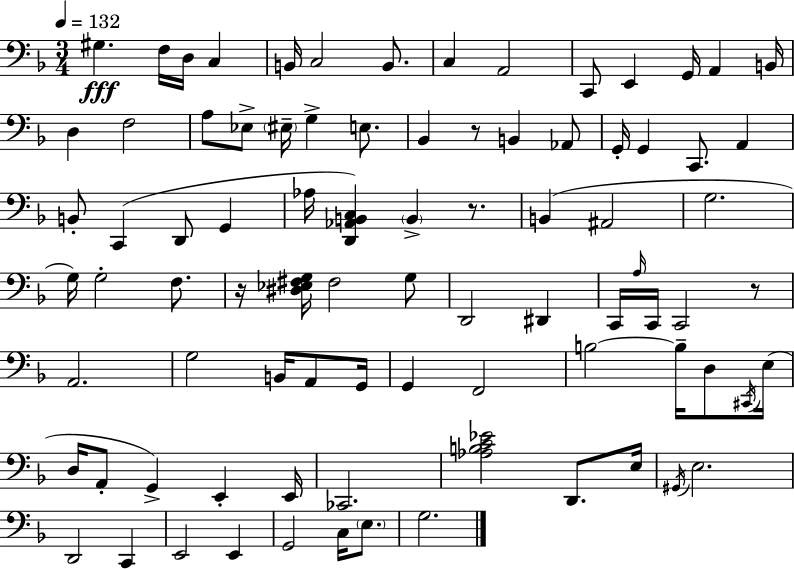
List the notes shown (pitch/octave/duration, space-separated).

G#3/q. F3/s D3/s C3/q B2/s C3/h B2/e. C3/q A2/h C2/e E2/q G2/s A2/q B2/s D3/q F3/h A3/e Eb3/e E#3/s G3/q E3/e. Bb2/q R/e B2/q Ab2/e G2/s G2/q C2/e. A2/q B2/e C2/q D2/e G2/q Ab3/s [D2,Ab2,B2,C3]/q B2/q R/e. B2/q A#2/h G3/h. G3/s G3/h F3/e. R/s [D#3,Eb3,F#3,G3]/s F#3/h G3/e D2/h D#2/q C2/s {A3/s} C2/s C2/h R/e A2/h. G3/h B2/s A2/e G2/s G2/q F2/h B3/h B3/s D3/e {C#2/s} E3/s D3/s A2/e G2/q E2/q E2/s Cb2/h. [Ab3,B3,C4,Eb4]/h D2/e. E3/s {G#2/s} E3/h. D2/h C2/q E2/h E2/q G2/h C3/s E3/e. G3/h.